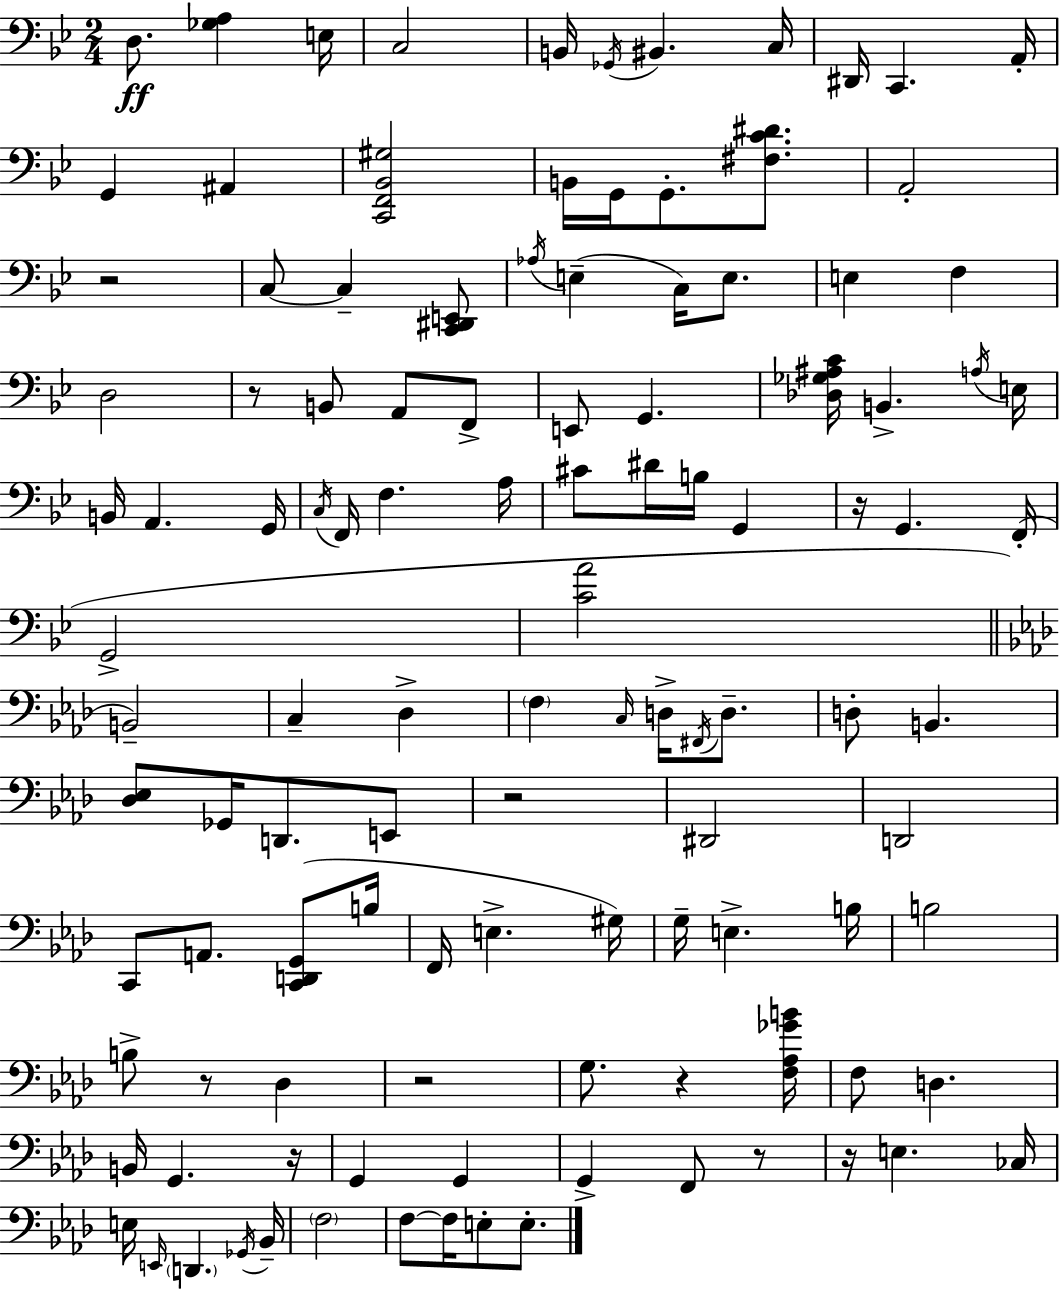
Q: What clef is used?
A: bass